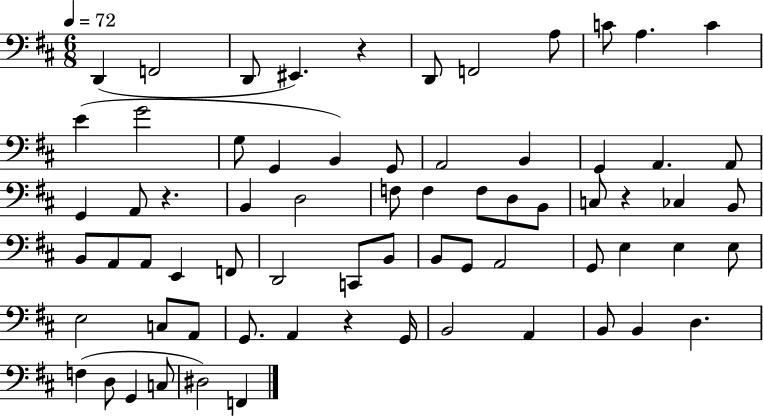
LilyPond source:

{
  \clef bass
  \numericTimeSignature
  \time 6/8
  \key d \major
  \tempo 4 = 72
  d,4( f,2 | d,8 eis,4.) r4 | d,8 f,2 a8 | c'8 a4. c'4 | \break e'4( g'2 | g8 g,4 b,4) g,8 | a,2 b,4 | g,4 a,4. a,8 | \break g,4 a,8 r4. | b,4 d2 | f8 f4 f8 d8 b,8 | c8 r4 ces4 b,8 | \break b,8 a,8 a,8 e,4 f,8 | d,2 c,8 b,8 | b,8 g,8 a,2 | g,8 e4 e4 e8 | \break e2 c8 a,8 | g,8. a,4 r4 g,16 | b,2 a,4 | b,8 b,4 d4. | \break f4( d8 g,4 c8 | dis2) f,4 | \bar "|."
}